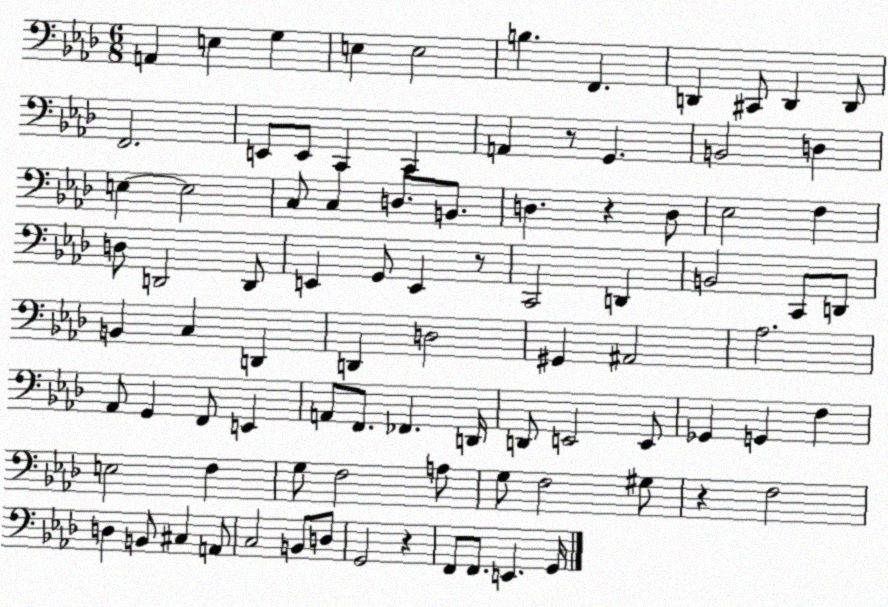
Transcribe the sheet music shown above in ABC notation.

X:1
T:
M:6/8
L:1/8
K:Ab clef=bass
=A,,2 =E,2 G,2 | =E,2 =E,4 | =B,3 F,,3 | =D,,2 ^C,, =D,,2 =D,, |
F,,6 | =E,, =E,, C,,2 C,,2 | =A,,2 z G,,3 | =B,,4 =D,2 |
=E,2- =E,4 | C, C,2 =D,3/2 =B,,3/2 | =D,3 z2 =D, | E,4 F,2 |
=D, =D,,4 =D,, | =E,,2 G,, =E,,2 z | C,,4 =D,,2 | =B,,4 C,, =D,, |
=B,,2 C,2 =D,,2 | =D,,2 =D,4 | ^G,,2 ^A,,4 | A,6 |
A,, G,,2 F,, =E,,2 | =A,, F,,3/2 _F,,3 =D,,/2 | =D,, =E,,4 =E,, | _G,,2 =G,,2 F,2 |
=E,4 F,2 | G, F,4 =A, | G, F,4 ^G, | z2 F,4 |
=D,2 =B,, ^C,2 =A,, | C,4 =B,, =D, | G,,4 z2 | F,, F,,3/2 =E,,3 G,,/2 |]